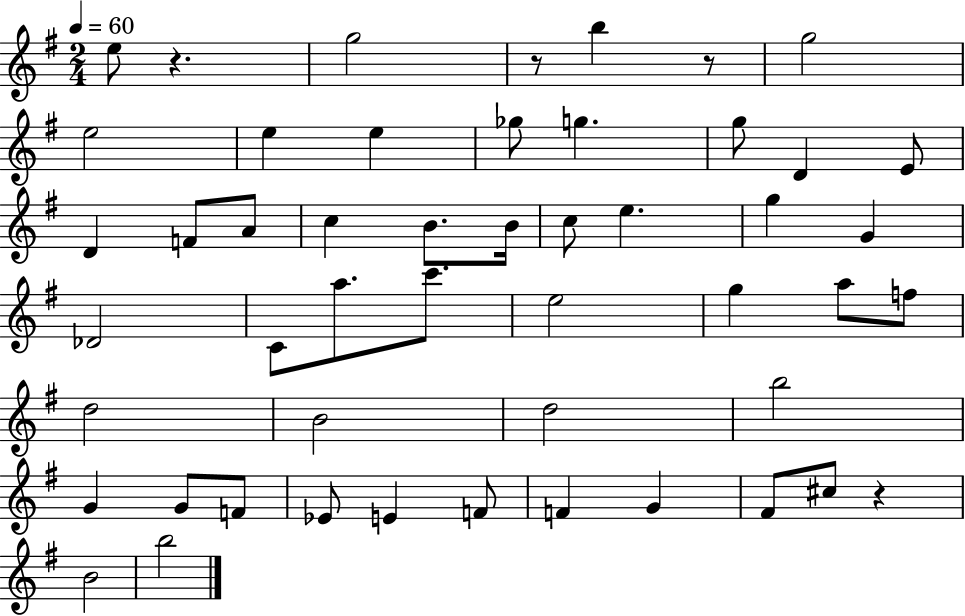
E5/e R/q. G5/h R/e B5/q R/e G5/h E5/h E5/q E5/q Gb5/e G5/q. G5/e D4/q E4/e D4/q F4/e A4/e C5/q B4/e. B4/s C5/e E5/q. G5/q G4/q Db4/h C4/e A5/e. C6/e. E5/h G5/q A5/e F5/e D5/h B4/h D5/h B5/h G4/q G4/e F4/e Eb4/e E4/q F4/e F4/q G4/q F#4/e C#5/e R/q B4/h B5/h